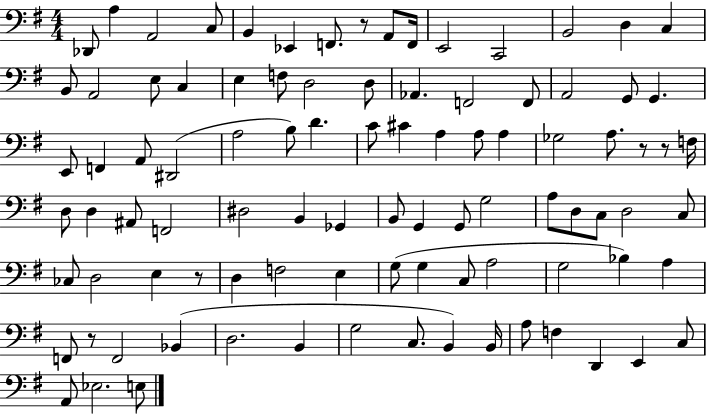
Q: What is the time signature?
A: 4/4